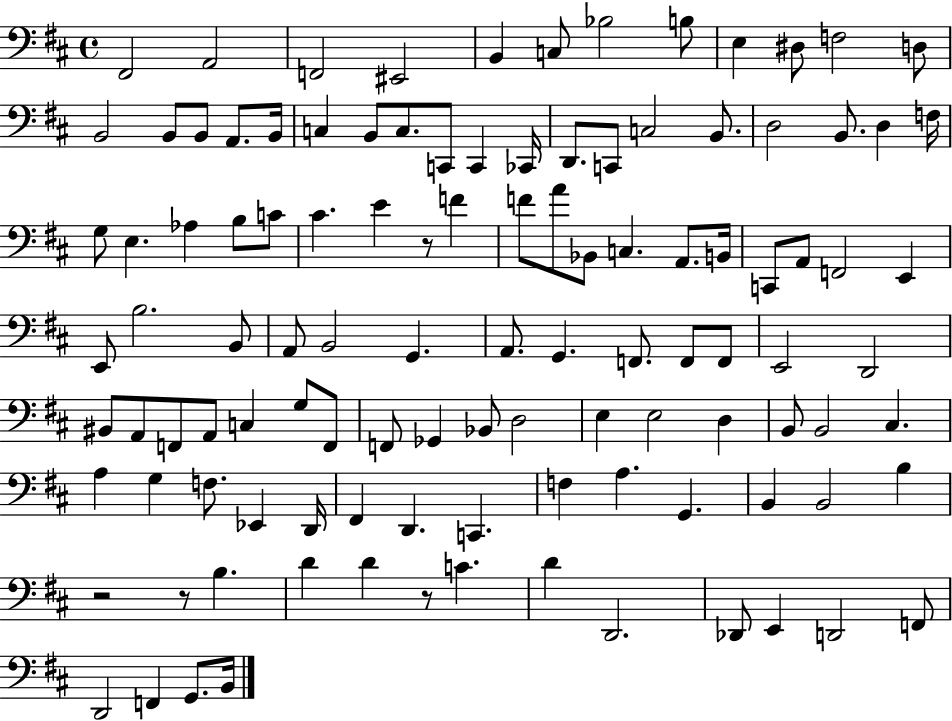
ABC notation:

X:1
T:
M:C
L:1/8
K:D clef=bass
F,,4 A,,4 | =F,,4 ^E,,4 | B,,2 =C, _B,4 =B, | E,2 ^D, =F,4 =D, |
B,,4 B,, B,, A,,3/2 B,,/2 | =C,2 B,, =C,3/2 =C,, =C,,2 _C,,/2 | D,,3/2 =C,, =C,4 B,,3/2 | D,4 B,,3/2 D,2 =F,/2 |
G, E,3 _A,2 B, =C | C3 E2 z =F2 | =F A _B,, =C,3 A,,3/2 =B,,/2 | =C,, A,, =F,,4 E,,2 |
E,, B,6 B,, | A,, B,,4 G,,3 | A,,3/2 G,,3 =F,,3/2 =F,, =F,, | E,,4 D,,4 |
^B,, A,, =F,, A,, =C,2 G, =F,, | =F,, _G,,2 _B,, D,4 | E,2 E,4 D,2 | B,, B,,4 C,3 |
A,2 G,2 =F,3/2 _E,,2 D,,/2 | F,,2 D,,3 =C,,3 | =F,2 A,3 G,,3 | B,,2 B,,4 B,2 |
z4 z B,3 | D2 D2 z =C3 | D2 D,,6 | _D,, E,,2 =D,,4 =F,, |
D,,4 =F,,2 G,,3/2 B,,/2 |]